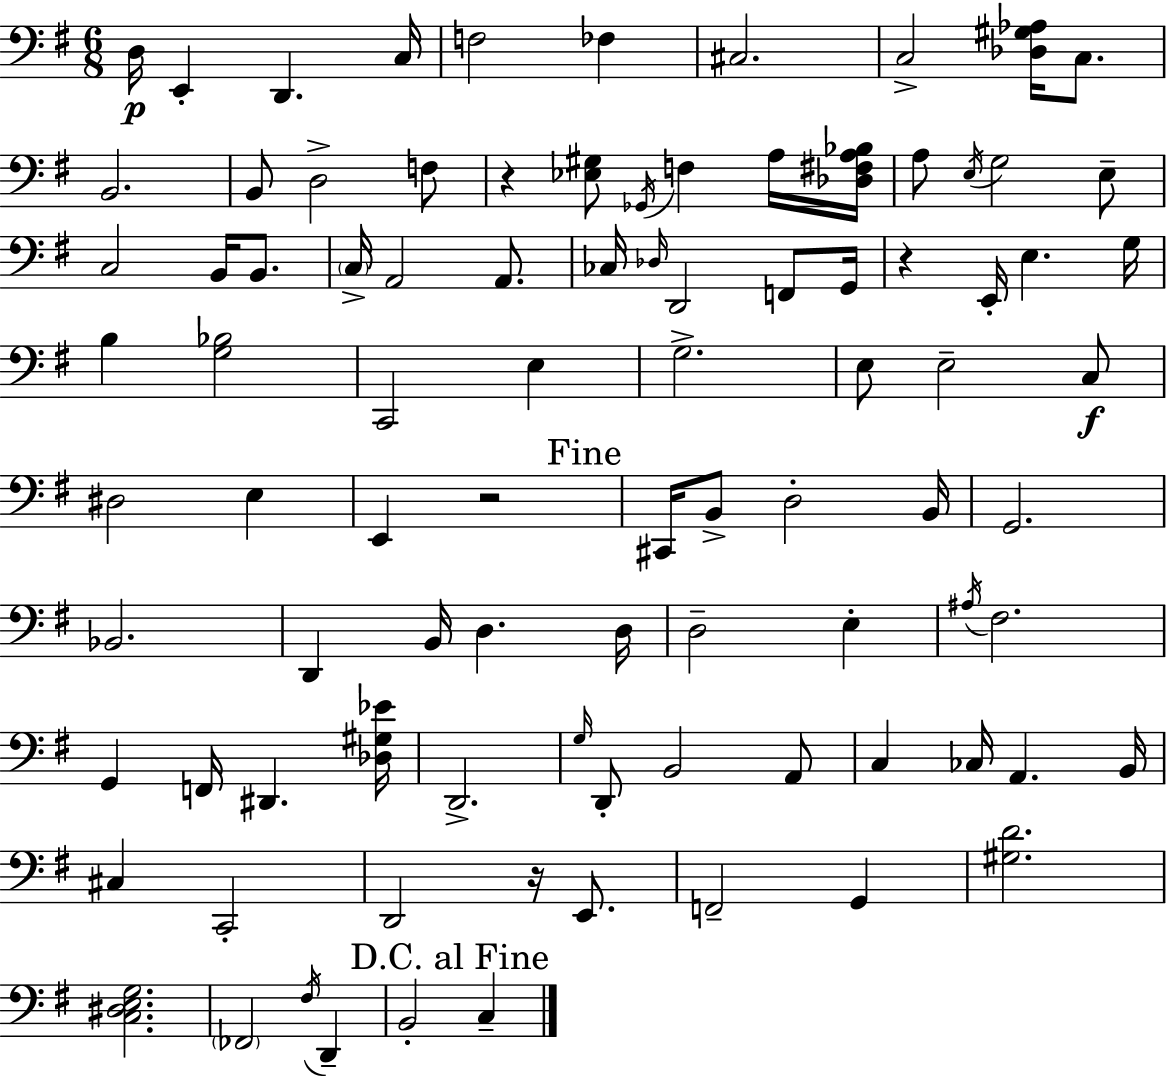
D3/s E2/q D2/q. C3/s F3/h Fb3/q C#3/h. C3/h [Db3,G#3,Ab3]/s C3/e. B2/h. B2/e D3/h F3/e R/q [Eb3,G#3]/e {Gb2/s} F3/q A3/s [Db3,F#3,A3,Bb3]/s A3/e {E3/s} G3/h E3/e C3/h B2/s B2/e. C3/s A2/h A2/e. Cb3/s {Db3/s} D2/h F2/e G2/s R/q E2/s E3/q. G3/s B3/q [G3,Bb3]/h C2/h E3/q G3/h. E3/e E3/h C3/e D#3/h E3/q E2/q R/h C#2/s B2/e D3/h B2/s G2/h. Bb2/h. D2/q B2/s D3/q. D3/s D3/h E3/q {A#3/s} F#3/h. G2/q F2/s D#2/q. [Db3,G#3,Eb4]/s D2/h. {G3/s} D2/e B2/h A2/e C3/q Cb3/s A2/q. B2/s C#3/q C2/h D2/h R/s E2/e. F2/h G2/q [G#3,D4]/h. [C3,D#3,E3,G3]/h. Fb2/h {F#3/s} D2/q B2/h C3/q